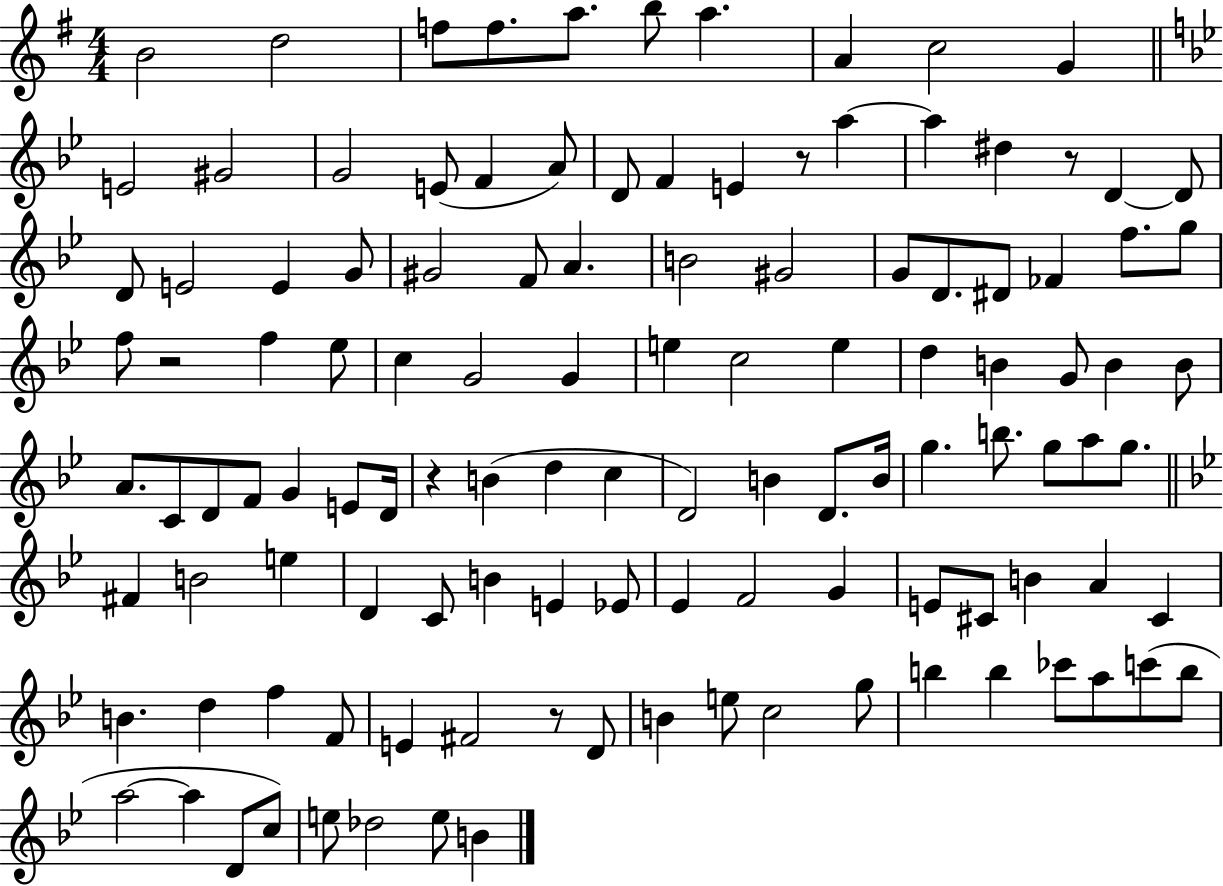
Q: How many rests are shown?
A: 5